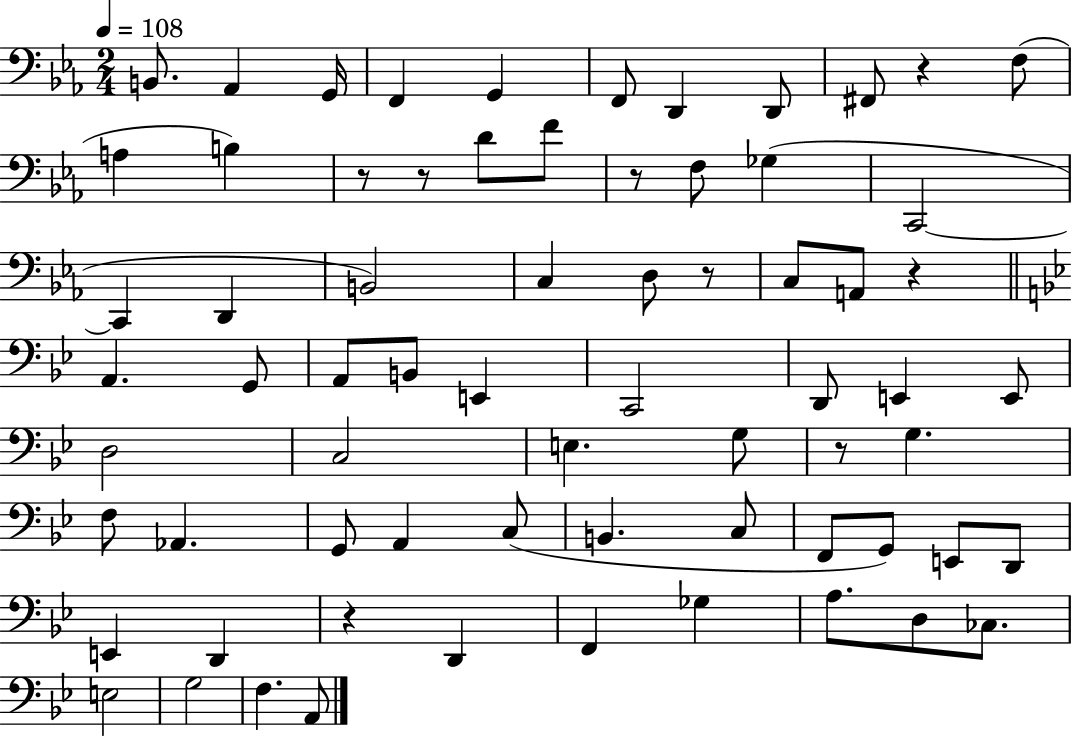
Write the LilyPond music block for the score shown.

{
  \clef bass
  \numericTimeSignature
  \time 2/4
  \key ees \major
  \tempo 4 = 108
  b,8. aes,4 g,16 | f,4 g,4 | f,8 d,4 d,8 | fis,8 r4 f8( | \break a4 b4) | r8 r8 d'8 f'8 | r8 f8 ges4( | c,2~ | \break c,4 d,4 | b,2) | c4 d8 r8 | c8 a,8 r4 | \break \bar "||" \break \key bes \major a,4. g,8 | a,8 b,8 e,4 | c,2 | d,8 e,4 e,8 | \break d2 | c2 | e4. g8 | r8 g4. | \break f8 aes,4. | g,8 a,4 c8( | b,4. c8 | f,8 g,8) e,8 d,8 | \break e,4 d,4 | r4 d,4 | f,4 ges4 | a8. d8 ces8. | \break e2 | g2 | f4. a,8 | \bar "|."
}